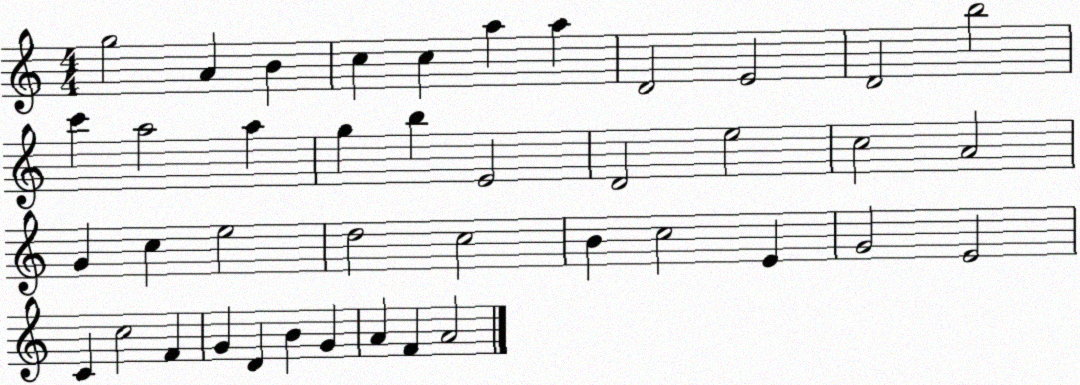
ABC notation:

X:1
T:
M:4/4
L:1/8
K:C
g4 A2 B2 | c2 c2 a2 a2 | D4 E4 | D4 b4 |
c'2 a4 a2 | g2 b2 E4 | D4 e4 | c4 A4 |
G2 c2 e4 | d4 c4 | B2 c4 E2 | G4 E4 |
C2 c4 F2 | G2 D2 B2 G2 | A2 F2 A4 |]